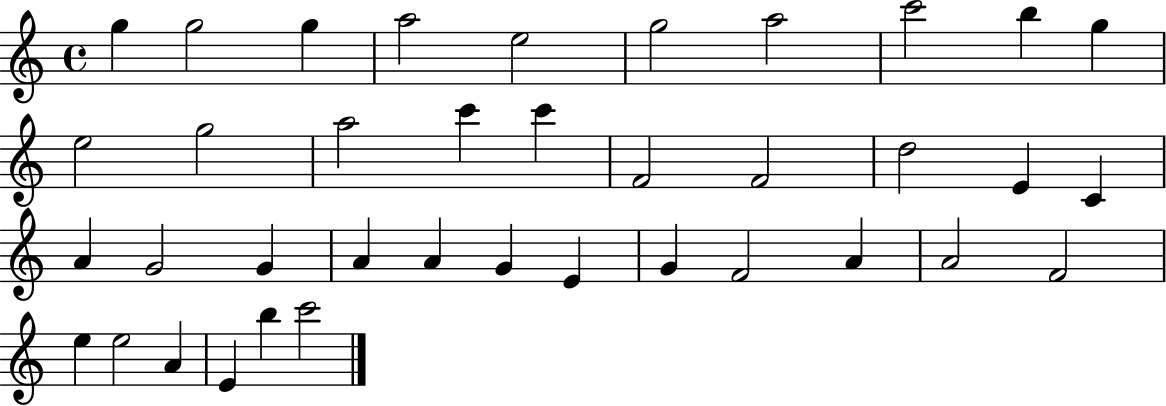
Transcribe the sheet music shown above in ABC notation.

X:1
T:
M:C
L:1/8
K:C
g2 g4 g2 | a4 e4 | g4 a4 | c'4 b2 g2 |
e4 g4 | a4 c'2 c'2 | F4 F4 | d4 E2 C2 |
A2 G4 G2 | A2 A2 G2 E2 | G2 F4 A2 | A4 F4 |
e2 e4 A2 | E2 b2 c'4 |]